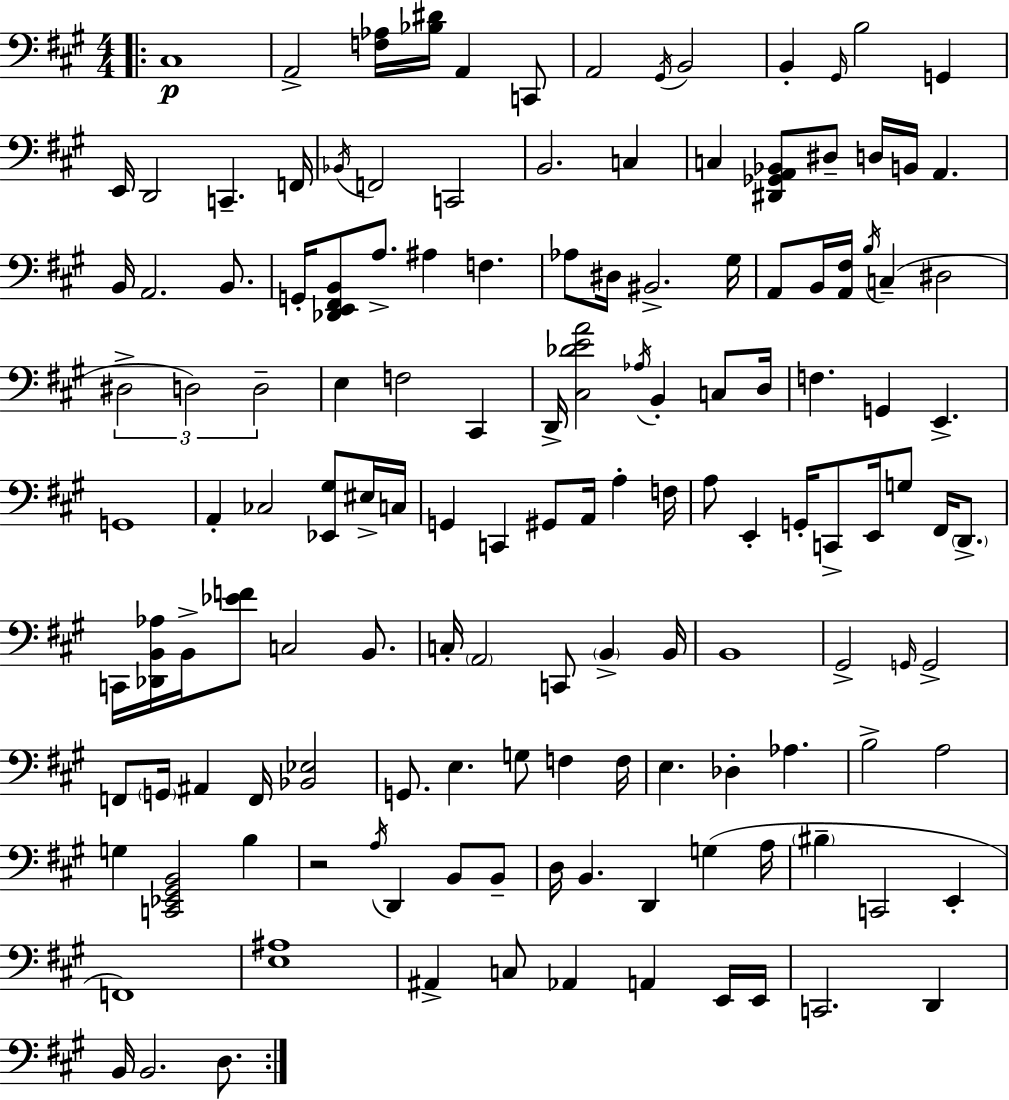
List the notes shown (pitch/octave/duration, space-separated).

C#3/w A2/h [F3,Ab3]/s [Bb3,D#4]/s A2/q C2/e A2/h {G#2/s} B2/h B2/q {G#2/s} B3/h G2/q E2/s D2/h C2/q. F2/s {Bb2/s} F2/h C2/h B2/h. C3/q C3/q [D#2,Gb2,A2,Bb2]/e D#3/e D3/s B2/s A2/q. B2/s A2/h. B2/e. G2/s [Db2,E2,F#2,B2]/e A3/e. A#3/q F3/q. Ab3/e D#3/s B#2/h. G#3/s A2/e B2/s [A2,F#3]/s {B3/s} C3/q D#3/h 3(D#3/h D3/h D3/h) E3/q F3/h C#2/q D2/s [C#3,Db4,E4,A4]/h {Ab3/s} B2/q C3/e D3/s F3/q. G2/q E2/q. G2/w A2/q Cb3/h [Eb2,G#3]/e E#3/s C3/s G2/q C2/q G#2/e A2/s A3/q F3/s A3/e E2/q G2/s C2/e E2/s G3/e F#2/s D2/e. C2/s [Db2,B2,Ab3]/s B2/s [Eb4,F4]/e C3/h B2/e. C3/s A2/h C2/e B2/q B2/s B2/w G#2/h {G2/s} G2/h F2/e G2/s A#2/q F2/s [Bb2,Eb3]/h G2/e. E3/q. G3/e F3/q F3/s E3/q. Db3/q Ab3/q. B3/h A3/h G3/q [C2,Eb2,G#2,B2]/h B3/q R/h {A3/s} D2/q B2/e B2/e D3/s B2/q. D2/q G3/q A3/s B#3/q C2/h E2/q F2/w [E3,A#3]/w A#2/q C3/e Ab2/q A2/q E2/s E2/s C2/h. D2/q B2/s B2/h. D3/e.